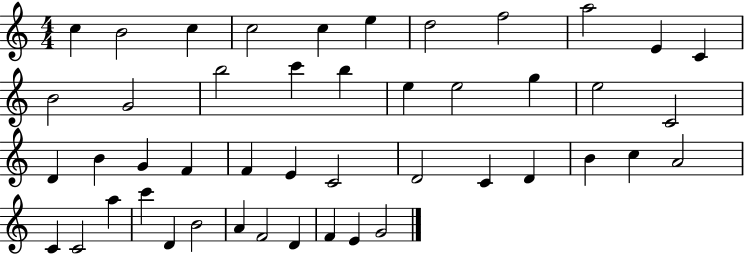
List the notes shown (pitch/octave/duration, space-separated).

C5/q B4/h C5/q C5/h C5/q E5/q D5/h F5/h A5/h E4/q C4/q B4/h G4/h B5/h C6/q B5/q E5/q E5/h G5/q E5/h C4/h D4/q B4/q G4/q F4/q F4/q E4/q C4/h D4/h C4/q D4/q B4/q C5/q A4/h C4/q C4/h A5/q C6/q D4/q B4/h A4/q F4/h D4/q F4/q E4/q G4/h